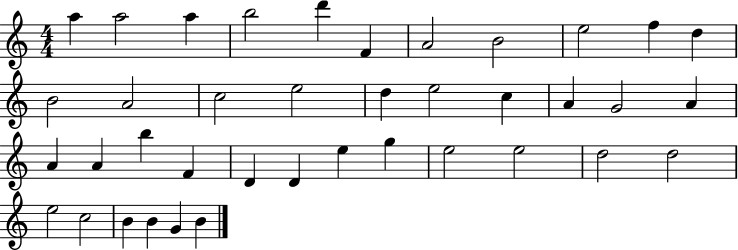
{
  \clef treble
  \numericTimeSignature
  \time 4/4
  \key c \major
  a''4 a''2 a''4 | b''2 d'''4 f'4 | a'2 b'2 | e''2 f''4 d''4 | \break b'2 a'2 | c''2 e''2 | d''4 e''2 c''4 | a'4 g'2 a'4 | \break a'4 a'4 b''4 f'4 | d'4 d'4 e''4 g''4 | e''2 e''2 | d''2 d''2 | \break e''2 c''2 | b'4 b'4 g'4 b'4 | \bar "|."
}